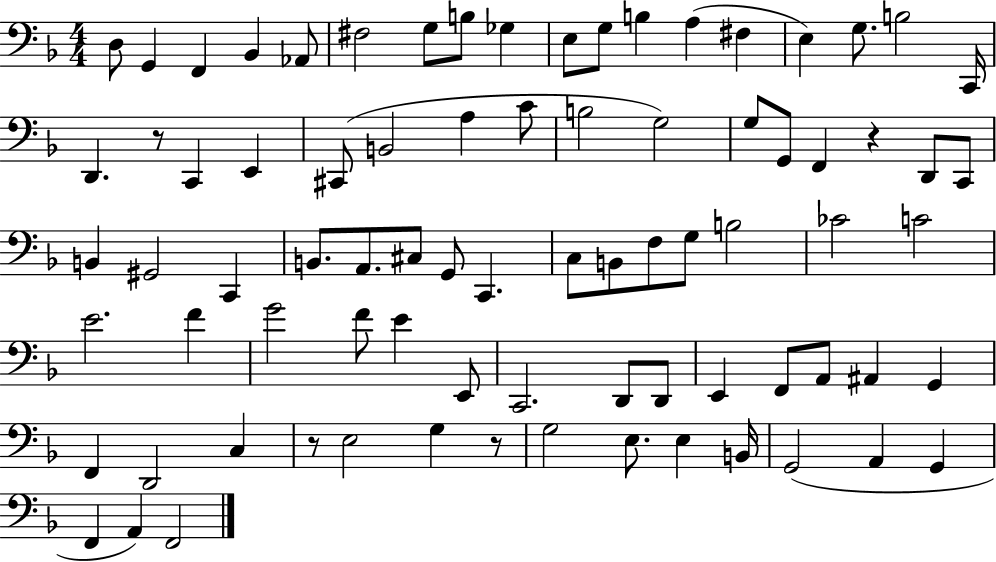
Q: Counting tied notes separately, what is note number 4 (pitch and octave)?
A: Bb2